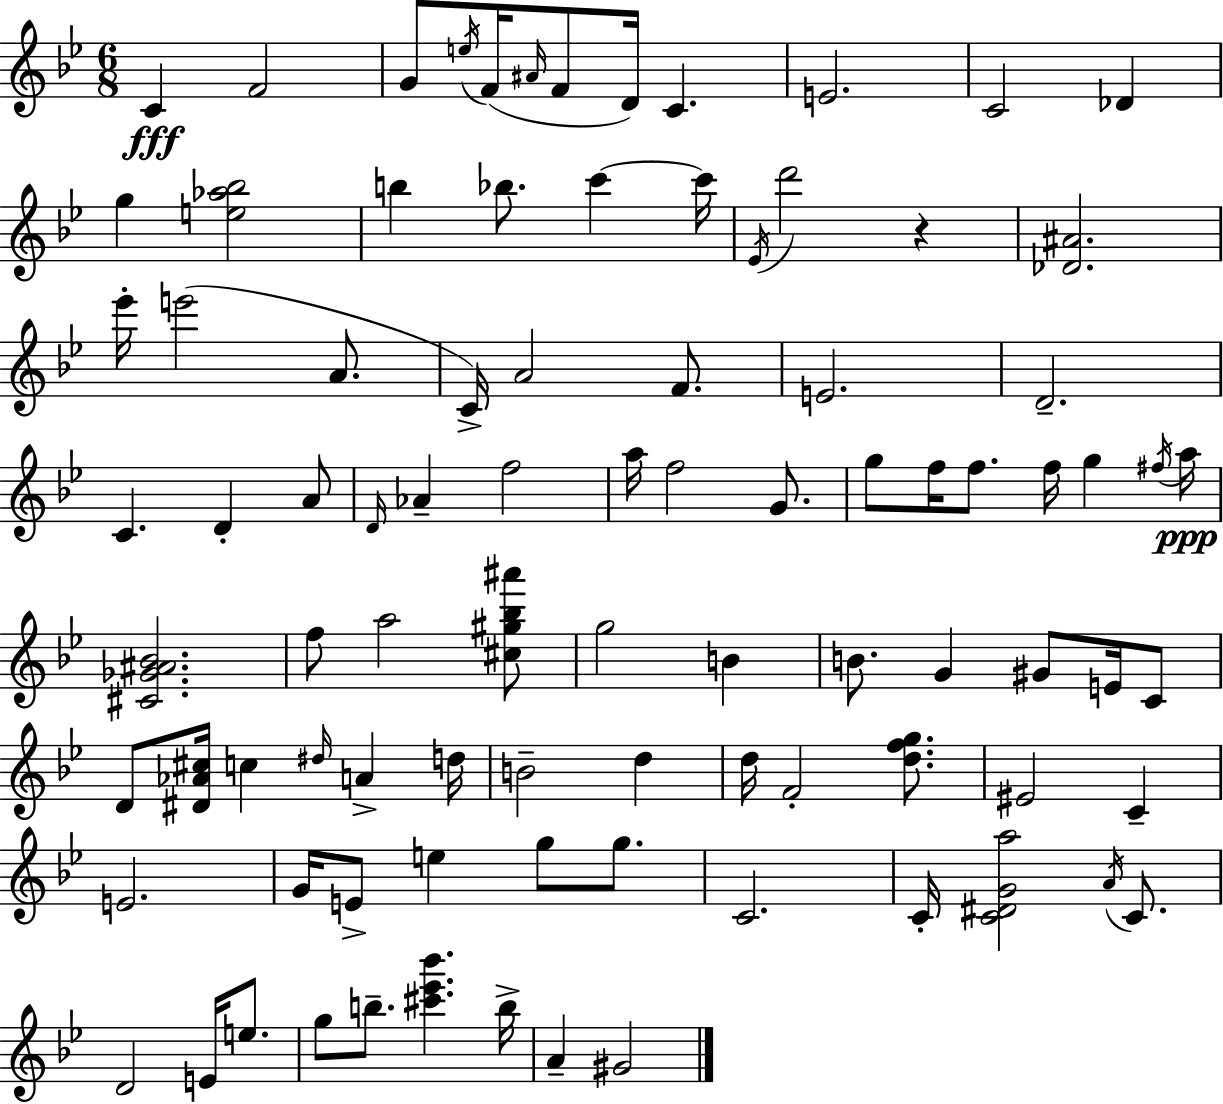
{
  \clef treble
  \numericTimeSignature
  \time 6/8
  \key g \minor
  c'4\fff f'2 | g'8 \acciaccatura { e''16 }( f'16 \grace { ais'16 } f'8 d'16) c'4. | e'2. | c'2 des'4 | \break g''4 <e'' aes'' bes''>2 | b''4 bes''8. c'''4~ c'''16 | \acciaccatura { ees'16 } d'''2 r4 | <des' ais'>2. | \break ees'''16-. e'''2( a'8. | c'16->) a'2 f'8. | e'2. | d'2.-- | \break c'4. d'4-. a'8 | \grace { d'16 } aes'4-- f''2 | a''16 f''2 g'8. | g''8 f''16 f''8. f''16 g''4 \acciaccatura { fis''16 } a''16\ppp | \break <cis' ges' ais' bes'>2. | f''8 a''2 <cis'' gis'' bes'' ais'''>8 | g''2 b'4 | b'8. g'4 gis'8 e'16 c'8 | \break d'8 <dis' aes' cis''>16 c''4 \grace { dis''16 } a'4-> d''16 | b'2-- d''4 | d''16 f'2-. <d'' f'' g''>8. | eis'2 c'4-- | \break e'2. | g'16 e'8-> e''4 g''8 g''8. | c'2. | c'16-. <c' dis' g' a''>2 \acciaccatura { a'16 } c'8. | \break d'2 e'16 e''8. | g''8 b''8.-- <cis''' ees''' bes'''>4. b''16-> | a'4-- gis'2 | \bar "|."
}